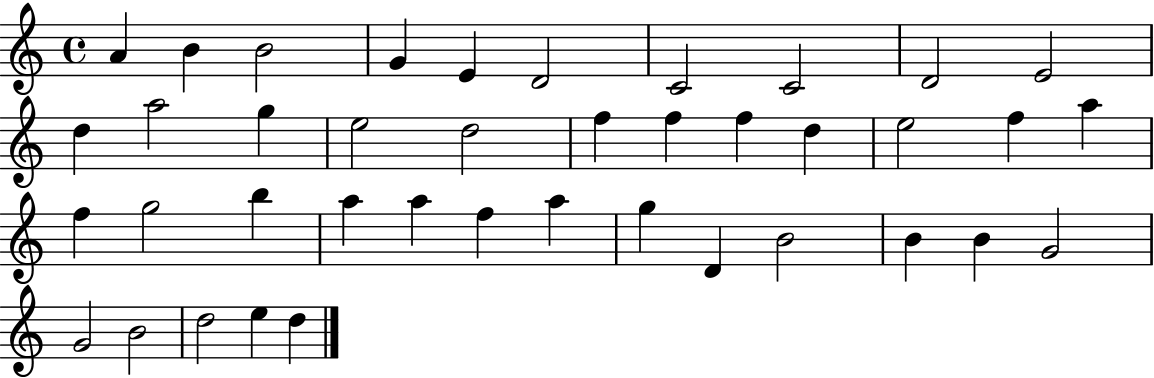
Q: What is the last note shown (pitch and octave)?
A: D5